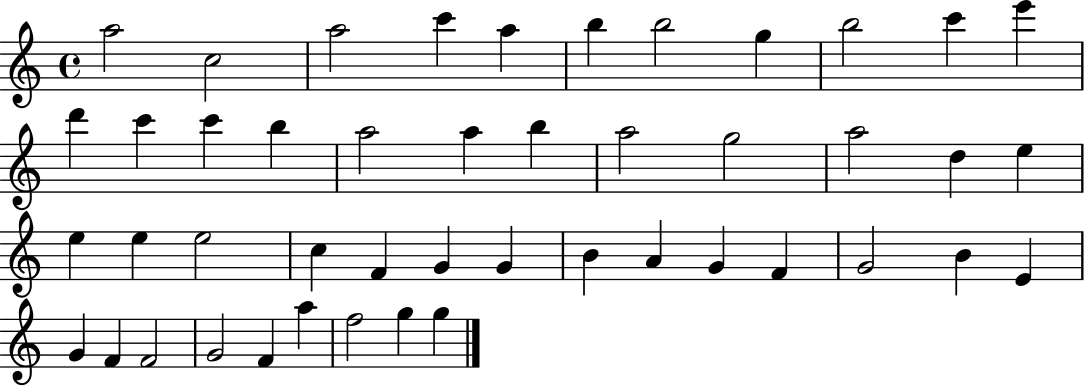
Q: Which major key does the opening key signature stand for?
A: C major